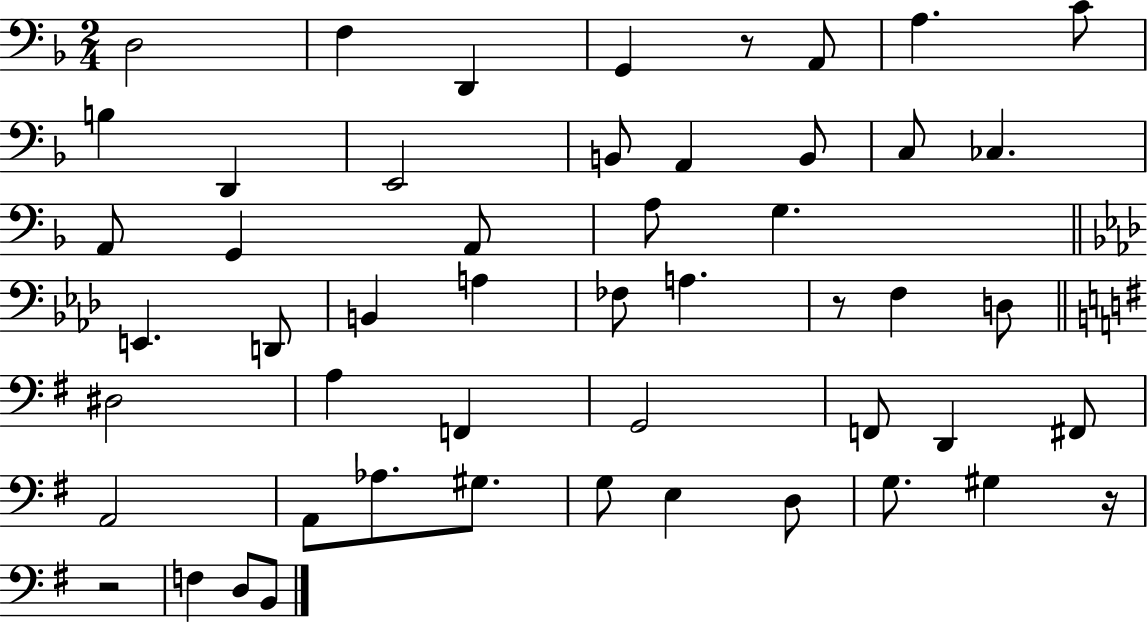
X:1
T:
M:2/4
L:1/8
K:F clef=bass
D,4 | F,2 D,,2 | G,,2 z A,, | A,3 C |
=B,2 D,,2 | E,,4 | =B,, A,,2 =B,, | C, _C,3 |
A,, G,,2 A,, | A, G,3 ||
K:Fm clef=bass
=E,,3 =D,, | =B,,2 =A,2 | _F, =A,3 | z F,2 =D, ||
K:G clef=bass
^D,4 | A,2 =F,,2 | G,,4 | =F,, D,,2 ^F,, |
A,,4 | A,, _A,3/2 ^G,3/2 | G, E,2 D, | G,3/2 ^G,2 z/2 |
z4 | =F,2 D, B,, |]